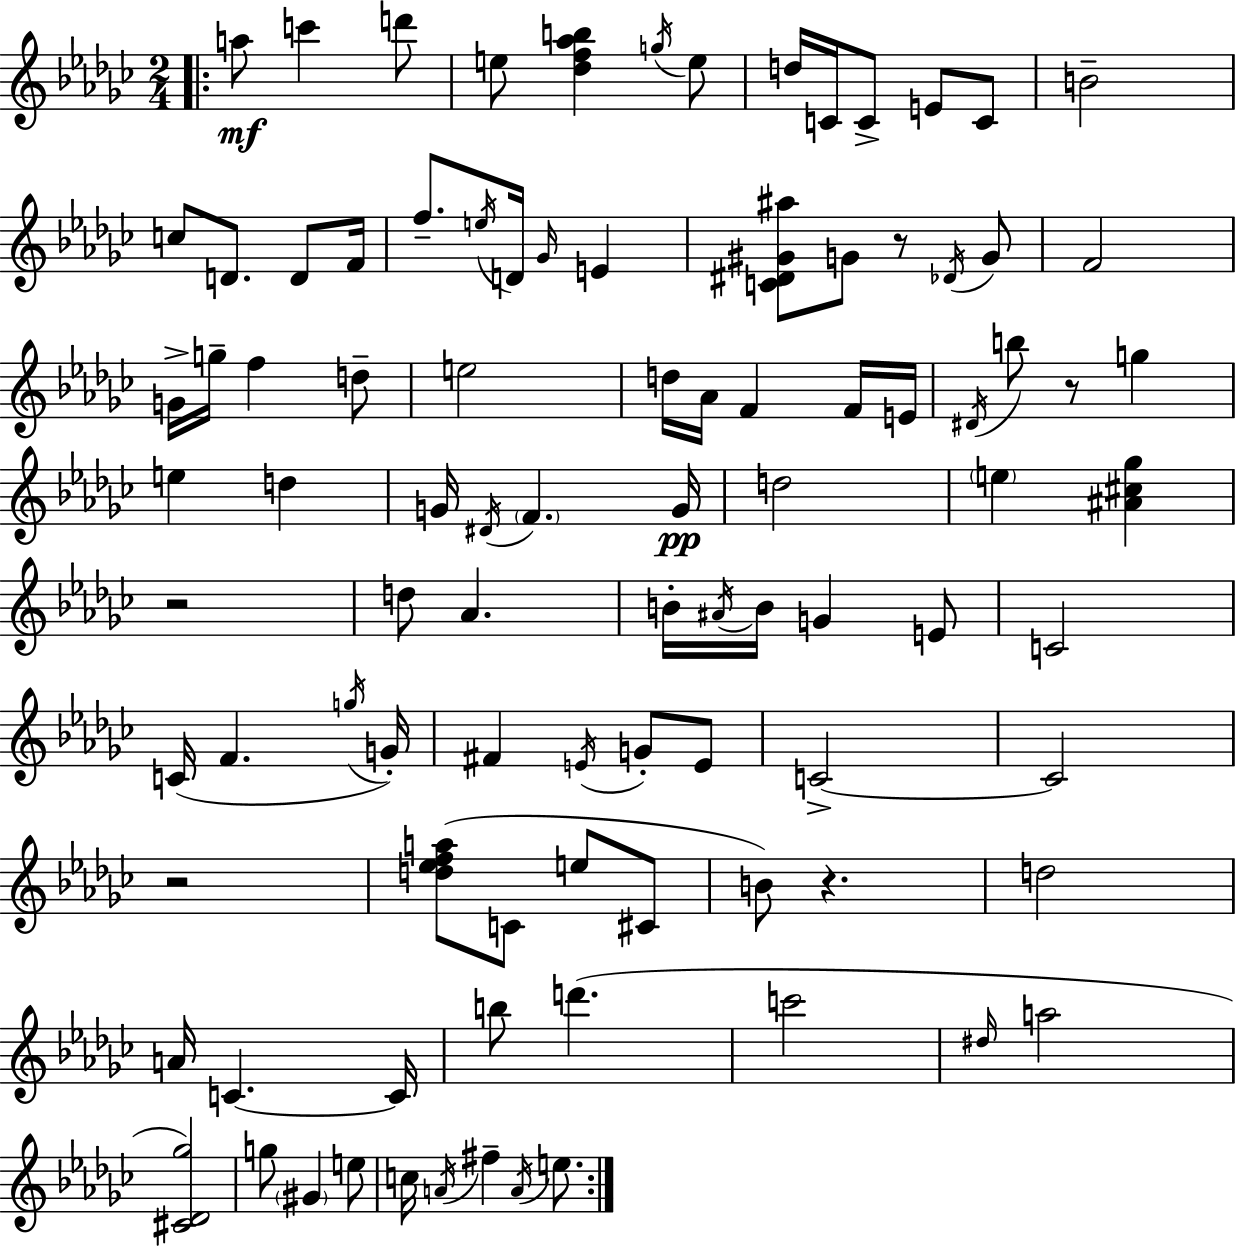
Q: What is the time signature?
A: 2/4